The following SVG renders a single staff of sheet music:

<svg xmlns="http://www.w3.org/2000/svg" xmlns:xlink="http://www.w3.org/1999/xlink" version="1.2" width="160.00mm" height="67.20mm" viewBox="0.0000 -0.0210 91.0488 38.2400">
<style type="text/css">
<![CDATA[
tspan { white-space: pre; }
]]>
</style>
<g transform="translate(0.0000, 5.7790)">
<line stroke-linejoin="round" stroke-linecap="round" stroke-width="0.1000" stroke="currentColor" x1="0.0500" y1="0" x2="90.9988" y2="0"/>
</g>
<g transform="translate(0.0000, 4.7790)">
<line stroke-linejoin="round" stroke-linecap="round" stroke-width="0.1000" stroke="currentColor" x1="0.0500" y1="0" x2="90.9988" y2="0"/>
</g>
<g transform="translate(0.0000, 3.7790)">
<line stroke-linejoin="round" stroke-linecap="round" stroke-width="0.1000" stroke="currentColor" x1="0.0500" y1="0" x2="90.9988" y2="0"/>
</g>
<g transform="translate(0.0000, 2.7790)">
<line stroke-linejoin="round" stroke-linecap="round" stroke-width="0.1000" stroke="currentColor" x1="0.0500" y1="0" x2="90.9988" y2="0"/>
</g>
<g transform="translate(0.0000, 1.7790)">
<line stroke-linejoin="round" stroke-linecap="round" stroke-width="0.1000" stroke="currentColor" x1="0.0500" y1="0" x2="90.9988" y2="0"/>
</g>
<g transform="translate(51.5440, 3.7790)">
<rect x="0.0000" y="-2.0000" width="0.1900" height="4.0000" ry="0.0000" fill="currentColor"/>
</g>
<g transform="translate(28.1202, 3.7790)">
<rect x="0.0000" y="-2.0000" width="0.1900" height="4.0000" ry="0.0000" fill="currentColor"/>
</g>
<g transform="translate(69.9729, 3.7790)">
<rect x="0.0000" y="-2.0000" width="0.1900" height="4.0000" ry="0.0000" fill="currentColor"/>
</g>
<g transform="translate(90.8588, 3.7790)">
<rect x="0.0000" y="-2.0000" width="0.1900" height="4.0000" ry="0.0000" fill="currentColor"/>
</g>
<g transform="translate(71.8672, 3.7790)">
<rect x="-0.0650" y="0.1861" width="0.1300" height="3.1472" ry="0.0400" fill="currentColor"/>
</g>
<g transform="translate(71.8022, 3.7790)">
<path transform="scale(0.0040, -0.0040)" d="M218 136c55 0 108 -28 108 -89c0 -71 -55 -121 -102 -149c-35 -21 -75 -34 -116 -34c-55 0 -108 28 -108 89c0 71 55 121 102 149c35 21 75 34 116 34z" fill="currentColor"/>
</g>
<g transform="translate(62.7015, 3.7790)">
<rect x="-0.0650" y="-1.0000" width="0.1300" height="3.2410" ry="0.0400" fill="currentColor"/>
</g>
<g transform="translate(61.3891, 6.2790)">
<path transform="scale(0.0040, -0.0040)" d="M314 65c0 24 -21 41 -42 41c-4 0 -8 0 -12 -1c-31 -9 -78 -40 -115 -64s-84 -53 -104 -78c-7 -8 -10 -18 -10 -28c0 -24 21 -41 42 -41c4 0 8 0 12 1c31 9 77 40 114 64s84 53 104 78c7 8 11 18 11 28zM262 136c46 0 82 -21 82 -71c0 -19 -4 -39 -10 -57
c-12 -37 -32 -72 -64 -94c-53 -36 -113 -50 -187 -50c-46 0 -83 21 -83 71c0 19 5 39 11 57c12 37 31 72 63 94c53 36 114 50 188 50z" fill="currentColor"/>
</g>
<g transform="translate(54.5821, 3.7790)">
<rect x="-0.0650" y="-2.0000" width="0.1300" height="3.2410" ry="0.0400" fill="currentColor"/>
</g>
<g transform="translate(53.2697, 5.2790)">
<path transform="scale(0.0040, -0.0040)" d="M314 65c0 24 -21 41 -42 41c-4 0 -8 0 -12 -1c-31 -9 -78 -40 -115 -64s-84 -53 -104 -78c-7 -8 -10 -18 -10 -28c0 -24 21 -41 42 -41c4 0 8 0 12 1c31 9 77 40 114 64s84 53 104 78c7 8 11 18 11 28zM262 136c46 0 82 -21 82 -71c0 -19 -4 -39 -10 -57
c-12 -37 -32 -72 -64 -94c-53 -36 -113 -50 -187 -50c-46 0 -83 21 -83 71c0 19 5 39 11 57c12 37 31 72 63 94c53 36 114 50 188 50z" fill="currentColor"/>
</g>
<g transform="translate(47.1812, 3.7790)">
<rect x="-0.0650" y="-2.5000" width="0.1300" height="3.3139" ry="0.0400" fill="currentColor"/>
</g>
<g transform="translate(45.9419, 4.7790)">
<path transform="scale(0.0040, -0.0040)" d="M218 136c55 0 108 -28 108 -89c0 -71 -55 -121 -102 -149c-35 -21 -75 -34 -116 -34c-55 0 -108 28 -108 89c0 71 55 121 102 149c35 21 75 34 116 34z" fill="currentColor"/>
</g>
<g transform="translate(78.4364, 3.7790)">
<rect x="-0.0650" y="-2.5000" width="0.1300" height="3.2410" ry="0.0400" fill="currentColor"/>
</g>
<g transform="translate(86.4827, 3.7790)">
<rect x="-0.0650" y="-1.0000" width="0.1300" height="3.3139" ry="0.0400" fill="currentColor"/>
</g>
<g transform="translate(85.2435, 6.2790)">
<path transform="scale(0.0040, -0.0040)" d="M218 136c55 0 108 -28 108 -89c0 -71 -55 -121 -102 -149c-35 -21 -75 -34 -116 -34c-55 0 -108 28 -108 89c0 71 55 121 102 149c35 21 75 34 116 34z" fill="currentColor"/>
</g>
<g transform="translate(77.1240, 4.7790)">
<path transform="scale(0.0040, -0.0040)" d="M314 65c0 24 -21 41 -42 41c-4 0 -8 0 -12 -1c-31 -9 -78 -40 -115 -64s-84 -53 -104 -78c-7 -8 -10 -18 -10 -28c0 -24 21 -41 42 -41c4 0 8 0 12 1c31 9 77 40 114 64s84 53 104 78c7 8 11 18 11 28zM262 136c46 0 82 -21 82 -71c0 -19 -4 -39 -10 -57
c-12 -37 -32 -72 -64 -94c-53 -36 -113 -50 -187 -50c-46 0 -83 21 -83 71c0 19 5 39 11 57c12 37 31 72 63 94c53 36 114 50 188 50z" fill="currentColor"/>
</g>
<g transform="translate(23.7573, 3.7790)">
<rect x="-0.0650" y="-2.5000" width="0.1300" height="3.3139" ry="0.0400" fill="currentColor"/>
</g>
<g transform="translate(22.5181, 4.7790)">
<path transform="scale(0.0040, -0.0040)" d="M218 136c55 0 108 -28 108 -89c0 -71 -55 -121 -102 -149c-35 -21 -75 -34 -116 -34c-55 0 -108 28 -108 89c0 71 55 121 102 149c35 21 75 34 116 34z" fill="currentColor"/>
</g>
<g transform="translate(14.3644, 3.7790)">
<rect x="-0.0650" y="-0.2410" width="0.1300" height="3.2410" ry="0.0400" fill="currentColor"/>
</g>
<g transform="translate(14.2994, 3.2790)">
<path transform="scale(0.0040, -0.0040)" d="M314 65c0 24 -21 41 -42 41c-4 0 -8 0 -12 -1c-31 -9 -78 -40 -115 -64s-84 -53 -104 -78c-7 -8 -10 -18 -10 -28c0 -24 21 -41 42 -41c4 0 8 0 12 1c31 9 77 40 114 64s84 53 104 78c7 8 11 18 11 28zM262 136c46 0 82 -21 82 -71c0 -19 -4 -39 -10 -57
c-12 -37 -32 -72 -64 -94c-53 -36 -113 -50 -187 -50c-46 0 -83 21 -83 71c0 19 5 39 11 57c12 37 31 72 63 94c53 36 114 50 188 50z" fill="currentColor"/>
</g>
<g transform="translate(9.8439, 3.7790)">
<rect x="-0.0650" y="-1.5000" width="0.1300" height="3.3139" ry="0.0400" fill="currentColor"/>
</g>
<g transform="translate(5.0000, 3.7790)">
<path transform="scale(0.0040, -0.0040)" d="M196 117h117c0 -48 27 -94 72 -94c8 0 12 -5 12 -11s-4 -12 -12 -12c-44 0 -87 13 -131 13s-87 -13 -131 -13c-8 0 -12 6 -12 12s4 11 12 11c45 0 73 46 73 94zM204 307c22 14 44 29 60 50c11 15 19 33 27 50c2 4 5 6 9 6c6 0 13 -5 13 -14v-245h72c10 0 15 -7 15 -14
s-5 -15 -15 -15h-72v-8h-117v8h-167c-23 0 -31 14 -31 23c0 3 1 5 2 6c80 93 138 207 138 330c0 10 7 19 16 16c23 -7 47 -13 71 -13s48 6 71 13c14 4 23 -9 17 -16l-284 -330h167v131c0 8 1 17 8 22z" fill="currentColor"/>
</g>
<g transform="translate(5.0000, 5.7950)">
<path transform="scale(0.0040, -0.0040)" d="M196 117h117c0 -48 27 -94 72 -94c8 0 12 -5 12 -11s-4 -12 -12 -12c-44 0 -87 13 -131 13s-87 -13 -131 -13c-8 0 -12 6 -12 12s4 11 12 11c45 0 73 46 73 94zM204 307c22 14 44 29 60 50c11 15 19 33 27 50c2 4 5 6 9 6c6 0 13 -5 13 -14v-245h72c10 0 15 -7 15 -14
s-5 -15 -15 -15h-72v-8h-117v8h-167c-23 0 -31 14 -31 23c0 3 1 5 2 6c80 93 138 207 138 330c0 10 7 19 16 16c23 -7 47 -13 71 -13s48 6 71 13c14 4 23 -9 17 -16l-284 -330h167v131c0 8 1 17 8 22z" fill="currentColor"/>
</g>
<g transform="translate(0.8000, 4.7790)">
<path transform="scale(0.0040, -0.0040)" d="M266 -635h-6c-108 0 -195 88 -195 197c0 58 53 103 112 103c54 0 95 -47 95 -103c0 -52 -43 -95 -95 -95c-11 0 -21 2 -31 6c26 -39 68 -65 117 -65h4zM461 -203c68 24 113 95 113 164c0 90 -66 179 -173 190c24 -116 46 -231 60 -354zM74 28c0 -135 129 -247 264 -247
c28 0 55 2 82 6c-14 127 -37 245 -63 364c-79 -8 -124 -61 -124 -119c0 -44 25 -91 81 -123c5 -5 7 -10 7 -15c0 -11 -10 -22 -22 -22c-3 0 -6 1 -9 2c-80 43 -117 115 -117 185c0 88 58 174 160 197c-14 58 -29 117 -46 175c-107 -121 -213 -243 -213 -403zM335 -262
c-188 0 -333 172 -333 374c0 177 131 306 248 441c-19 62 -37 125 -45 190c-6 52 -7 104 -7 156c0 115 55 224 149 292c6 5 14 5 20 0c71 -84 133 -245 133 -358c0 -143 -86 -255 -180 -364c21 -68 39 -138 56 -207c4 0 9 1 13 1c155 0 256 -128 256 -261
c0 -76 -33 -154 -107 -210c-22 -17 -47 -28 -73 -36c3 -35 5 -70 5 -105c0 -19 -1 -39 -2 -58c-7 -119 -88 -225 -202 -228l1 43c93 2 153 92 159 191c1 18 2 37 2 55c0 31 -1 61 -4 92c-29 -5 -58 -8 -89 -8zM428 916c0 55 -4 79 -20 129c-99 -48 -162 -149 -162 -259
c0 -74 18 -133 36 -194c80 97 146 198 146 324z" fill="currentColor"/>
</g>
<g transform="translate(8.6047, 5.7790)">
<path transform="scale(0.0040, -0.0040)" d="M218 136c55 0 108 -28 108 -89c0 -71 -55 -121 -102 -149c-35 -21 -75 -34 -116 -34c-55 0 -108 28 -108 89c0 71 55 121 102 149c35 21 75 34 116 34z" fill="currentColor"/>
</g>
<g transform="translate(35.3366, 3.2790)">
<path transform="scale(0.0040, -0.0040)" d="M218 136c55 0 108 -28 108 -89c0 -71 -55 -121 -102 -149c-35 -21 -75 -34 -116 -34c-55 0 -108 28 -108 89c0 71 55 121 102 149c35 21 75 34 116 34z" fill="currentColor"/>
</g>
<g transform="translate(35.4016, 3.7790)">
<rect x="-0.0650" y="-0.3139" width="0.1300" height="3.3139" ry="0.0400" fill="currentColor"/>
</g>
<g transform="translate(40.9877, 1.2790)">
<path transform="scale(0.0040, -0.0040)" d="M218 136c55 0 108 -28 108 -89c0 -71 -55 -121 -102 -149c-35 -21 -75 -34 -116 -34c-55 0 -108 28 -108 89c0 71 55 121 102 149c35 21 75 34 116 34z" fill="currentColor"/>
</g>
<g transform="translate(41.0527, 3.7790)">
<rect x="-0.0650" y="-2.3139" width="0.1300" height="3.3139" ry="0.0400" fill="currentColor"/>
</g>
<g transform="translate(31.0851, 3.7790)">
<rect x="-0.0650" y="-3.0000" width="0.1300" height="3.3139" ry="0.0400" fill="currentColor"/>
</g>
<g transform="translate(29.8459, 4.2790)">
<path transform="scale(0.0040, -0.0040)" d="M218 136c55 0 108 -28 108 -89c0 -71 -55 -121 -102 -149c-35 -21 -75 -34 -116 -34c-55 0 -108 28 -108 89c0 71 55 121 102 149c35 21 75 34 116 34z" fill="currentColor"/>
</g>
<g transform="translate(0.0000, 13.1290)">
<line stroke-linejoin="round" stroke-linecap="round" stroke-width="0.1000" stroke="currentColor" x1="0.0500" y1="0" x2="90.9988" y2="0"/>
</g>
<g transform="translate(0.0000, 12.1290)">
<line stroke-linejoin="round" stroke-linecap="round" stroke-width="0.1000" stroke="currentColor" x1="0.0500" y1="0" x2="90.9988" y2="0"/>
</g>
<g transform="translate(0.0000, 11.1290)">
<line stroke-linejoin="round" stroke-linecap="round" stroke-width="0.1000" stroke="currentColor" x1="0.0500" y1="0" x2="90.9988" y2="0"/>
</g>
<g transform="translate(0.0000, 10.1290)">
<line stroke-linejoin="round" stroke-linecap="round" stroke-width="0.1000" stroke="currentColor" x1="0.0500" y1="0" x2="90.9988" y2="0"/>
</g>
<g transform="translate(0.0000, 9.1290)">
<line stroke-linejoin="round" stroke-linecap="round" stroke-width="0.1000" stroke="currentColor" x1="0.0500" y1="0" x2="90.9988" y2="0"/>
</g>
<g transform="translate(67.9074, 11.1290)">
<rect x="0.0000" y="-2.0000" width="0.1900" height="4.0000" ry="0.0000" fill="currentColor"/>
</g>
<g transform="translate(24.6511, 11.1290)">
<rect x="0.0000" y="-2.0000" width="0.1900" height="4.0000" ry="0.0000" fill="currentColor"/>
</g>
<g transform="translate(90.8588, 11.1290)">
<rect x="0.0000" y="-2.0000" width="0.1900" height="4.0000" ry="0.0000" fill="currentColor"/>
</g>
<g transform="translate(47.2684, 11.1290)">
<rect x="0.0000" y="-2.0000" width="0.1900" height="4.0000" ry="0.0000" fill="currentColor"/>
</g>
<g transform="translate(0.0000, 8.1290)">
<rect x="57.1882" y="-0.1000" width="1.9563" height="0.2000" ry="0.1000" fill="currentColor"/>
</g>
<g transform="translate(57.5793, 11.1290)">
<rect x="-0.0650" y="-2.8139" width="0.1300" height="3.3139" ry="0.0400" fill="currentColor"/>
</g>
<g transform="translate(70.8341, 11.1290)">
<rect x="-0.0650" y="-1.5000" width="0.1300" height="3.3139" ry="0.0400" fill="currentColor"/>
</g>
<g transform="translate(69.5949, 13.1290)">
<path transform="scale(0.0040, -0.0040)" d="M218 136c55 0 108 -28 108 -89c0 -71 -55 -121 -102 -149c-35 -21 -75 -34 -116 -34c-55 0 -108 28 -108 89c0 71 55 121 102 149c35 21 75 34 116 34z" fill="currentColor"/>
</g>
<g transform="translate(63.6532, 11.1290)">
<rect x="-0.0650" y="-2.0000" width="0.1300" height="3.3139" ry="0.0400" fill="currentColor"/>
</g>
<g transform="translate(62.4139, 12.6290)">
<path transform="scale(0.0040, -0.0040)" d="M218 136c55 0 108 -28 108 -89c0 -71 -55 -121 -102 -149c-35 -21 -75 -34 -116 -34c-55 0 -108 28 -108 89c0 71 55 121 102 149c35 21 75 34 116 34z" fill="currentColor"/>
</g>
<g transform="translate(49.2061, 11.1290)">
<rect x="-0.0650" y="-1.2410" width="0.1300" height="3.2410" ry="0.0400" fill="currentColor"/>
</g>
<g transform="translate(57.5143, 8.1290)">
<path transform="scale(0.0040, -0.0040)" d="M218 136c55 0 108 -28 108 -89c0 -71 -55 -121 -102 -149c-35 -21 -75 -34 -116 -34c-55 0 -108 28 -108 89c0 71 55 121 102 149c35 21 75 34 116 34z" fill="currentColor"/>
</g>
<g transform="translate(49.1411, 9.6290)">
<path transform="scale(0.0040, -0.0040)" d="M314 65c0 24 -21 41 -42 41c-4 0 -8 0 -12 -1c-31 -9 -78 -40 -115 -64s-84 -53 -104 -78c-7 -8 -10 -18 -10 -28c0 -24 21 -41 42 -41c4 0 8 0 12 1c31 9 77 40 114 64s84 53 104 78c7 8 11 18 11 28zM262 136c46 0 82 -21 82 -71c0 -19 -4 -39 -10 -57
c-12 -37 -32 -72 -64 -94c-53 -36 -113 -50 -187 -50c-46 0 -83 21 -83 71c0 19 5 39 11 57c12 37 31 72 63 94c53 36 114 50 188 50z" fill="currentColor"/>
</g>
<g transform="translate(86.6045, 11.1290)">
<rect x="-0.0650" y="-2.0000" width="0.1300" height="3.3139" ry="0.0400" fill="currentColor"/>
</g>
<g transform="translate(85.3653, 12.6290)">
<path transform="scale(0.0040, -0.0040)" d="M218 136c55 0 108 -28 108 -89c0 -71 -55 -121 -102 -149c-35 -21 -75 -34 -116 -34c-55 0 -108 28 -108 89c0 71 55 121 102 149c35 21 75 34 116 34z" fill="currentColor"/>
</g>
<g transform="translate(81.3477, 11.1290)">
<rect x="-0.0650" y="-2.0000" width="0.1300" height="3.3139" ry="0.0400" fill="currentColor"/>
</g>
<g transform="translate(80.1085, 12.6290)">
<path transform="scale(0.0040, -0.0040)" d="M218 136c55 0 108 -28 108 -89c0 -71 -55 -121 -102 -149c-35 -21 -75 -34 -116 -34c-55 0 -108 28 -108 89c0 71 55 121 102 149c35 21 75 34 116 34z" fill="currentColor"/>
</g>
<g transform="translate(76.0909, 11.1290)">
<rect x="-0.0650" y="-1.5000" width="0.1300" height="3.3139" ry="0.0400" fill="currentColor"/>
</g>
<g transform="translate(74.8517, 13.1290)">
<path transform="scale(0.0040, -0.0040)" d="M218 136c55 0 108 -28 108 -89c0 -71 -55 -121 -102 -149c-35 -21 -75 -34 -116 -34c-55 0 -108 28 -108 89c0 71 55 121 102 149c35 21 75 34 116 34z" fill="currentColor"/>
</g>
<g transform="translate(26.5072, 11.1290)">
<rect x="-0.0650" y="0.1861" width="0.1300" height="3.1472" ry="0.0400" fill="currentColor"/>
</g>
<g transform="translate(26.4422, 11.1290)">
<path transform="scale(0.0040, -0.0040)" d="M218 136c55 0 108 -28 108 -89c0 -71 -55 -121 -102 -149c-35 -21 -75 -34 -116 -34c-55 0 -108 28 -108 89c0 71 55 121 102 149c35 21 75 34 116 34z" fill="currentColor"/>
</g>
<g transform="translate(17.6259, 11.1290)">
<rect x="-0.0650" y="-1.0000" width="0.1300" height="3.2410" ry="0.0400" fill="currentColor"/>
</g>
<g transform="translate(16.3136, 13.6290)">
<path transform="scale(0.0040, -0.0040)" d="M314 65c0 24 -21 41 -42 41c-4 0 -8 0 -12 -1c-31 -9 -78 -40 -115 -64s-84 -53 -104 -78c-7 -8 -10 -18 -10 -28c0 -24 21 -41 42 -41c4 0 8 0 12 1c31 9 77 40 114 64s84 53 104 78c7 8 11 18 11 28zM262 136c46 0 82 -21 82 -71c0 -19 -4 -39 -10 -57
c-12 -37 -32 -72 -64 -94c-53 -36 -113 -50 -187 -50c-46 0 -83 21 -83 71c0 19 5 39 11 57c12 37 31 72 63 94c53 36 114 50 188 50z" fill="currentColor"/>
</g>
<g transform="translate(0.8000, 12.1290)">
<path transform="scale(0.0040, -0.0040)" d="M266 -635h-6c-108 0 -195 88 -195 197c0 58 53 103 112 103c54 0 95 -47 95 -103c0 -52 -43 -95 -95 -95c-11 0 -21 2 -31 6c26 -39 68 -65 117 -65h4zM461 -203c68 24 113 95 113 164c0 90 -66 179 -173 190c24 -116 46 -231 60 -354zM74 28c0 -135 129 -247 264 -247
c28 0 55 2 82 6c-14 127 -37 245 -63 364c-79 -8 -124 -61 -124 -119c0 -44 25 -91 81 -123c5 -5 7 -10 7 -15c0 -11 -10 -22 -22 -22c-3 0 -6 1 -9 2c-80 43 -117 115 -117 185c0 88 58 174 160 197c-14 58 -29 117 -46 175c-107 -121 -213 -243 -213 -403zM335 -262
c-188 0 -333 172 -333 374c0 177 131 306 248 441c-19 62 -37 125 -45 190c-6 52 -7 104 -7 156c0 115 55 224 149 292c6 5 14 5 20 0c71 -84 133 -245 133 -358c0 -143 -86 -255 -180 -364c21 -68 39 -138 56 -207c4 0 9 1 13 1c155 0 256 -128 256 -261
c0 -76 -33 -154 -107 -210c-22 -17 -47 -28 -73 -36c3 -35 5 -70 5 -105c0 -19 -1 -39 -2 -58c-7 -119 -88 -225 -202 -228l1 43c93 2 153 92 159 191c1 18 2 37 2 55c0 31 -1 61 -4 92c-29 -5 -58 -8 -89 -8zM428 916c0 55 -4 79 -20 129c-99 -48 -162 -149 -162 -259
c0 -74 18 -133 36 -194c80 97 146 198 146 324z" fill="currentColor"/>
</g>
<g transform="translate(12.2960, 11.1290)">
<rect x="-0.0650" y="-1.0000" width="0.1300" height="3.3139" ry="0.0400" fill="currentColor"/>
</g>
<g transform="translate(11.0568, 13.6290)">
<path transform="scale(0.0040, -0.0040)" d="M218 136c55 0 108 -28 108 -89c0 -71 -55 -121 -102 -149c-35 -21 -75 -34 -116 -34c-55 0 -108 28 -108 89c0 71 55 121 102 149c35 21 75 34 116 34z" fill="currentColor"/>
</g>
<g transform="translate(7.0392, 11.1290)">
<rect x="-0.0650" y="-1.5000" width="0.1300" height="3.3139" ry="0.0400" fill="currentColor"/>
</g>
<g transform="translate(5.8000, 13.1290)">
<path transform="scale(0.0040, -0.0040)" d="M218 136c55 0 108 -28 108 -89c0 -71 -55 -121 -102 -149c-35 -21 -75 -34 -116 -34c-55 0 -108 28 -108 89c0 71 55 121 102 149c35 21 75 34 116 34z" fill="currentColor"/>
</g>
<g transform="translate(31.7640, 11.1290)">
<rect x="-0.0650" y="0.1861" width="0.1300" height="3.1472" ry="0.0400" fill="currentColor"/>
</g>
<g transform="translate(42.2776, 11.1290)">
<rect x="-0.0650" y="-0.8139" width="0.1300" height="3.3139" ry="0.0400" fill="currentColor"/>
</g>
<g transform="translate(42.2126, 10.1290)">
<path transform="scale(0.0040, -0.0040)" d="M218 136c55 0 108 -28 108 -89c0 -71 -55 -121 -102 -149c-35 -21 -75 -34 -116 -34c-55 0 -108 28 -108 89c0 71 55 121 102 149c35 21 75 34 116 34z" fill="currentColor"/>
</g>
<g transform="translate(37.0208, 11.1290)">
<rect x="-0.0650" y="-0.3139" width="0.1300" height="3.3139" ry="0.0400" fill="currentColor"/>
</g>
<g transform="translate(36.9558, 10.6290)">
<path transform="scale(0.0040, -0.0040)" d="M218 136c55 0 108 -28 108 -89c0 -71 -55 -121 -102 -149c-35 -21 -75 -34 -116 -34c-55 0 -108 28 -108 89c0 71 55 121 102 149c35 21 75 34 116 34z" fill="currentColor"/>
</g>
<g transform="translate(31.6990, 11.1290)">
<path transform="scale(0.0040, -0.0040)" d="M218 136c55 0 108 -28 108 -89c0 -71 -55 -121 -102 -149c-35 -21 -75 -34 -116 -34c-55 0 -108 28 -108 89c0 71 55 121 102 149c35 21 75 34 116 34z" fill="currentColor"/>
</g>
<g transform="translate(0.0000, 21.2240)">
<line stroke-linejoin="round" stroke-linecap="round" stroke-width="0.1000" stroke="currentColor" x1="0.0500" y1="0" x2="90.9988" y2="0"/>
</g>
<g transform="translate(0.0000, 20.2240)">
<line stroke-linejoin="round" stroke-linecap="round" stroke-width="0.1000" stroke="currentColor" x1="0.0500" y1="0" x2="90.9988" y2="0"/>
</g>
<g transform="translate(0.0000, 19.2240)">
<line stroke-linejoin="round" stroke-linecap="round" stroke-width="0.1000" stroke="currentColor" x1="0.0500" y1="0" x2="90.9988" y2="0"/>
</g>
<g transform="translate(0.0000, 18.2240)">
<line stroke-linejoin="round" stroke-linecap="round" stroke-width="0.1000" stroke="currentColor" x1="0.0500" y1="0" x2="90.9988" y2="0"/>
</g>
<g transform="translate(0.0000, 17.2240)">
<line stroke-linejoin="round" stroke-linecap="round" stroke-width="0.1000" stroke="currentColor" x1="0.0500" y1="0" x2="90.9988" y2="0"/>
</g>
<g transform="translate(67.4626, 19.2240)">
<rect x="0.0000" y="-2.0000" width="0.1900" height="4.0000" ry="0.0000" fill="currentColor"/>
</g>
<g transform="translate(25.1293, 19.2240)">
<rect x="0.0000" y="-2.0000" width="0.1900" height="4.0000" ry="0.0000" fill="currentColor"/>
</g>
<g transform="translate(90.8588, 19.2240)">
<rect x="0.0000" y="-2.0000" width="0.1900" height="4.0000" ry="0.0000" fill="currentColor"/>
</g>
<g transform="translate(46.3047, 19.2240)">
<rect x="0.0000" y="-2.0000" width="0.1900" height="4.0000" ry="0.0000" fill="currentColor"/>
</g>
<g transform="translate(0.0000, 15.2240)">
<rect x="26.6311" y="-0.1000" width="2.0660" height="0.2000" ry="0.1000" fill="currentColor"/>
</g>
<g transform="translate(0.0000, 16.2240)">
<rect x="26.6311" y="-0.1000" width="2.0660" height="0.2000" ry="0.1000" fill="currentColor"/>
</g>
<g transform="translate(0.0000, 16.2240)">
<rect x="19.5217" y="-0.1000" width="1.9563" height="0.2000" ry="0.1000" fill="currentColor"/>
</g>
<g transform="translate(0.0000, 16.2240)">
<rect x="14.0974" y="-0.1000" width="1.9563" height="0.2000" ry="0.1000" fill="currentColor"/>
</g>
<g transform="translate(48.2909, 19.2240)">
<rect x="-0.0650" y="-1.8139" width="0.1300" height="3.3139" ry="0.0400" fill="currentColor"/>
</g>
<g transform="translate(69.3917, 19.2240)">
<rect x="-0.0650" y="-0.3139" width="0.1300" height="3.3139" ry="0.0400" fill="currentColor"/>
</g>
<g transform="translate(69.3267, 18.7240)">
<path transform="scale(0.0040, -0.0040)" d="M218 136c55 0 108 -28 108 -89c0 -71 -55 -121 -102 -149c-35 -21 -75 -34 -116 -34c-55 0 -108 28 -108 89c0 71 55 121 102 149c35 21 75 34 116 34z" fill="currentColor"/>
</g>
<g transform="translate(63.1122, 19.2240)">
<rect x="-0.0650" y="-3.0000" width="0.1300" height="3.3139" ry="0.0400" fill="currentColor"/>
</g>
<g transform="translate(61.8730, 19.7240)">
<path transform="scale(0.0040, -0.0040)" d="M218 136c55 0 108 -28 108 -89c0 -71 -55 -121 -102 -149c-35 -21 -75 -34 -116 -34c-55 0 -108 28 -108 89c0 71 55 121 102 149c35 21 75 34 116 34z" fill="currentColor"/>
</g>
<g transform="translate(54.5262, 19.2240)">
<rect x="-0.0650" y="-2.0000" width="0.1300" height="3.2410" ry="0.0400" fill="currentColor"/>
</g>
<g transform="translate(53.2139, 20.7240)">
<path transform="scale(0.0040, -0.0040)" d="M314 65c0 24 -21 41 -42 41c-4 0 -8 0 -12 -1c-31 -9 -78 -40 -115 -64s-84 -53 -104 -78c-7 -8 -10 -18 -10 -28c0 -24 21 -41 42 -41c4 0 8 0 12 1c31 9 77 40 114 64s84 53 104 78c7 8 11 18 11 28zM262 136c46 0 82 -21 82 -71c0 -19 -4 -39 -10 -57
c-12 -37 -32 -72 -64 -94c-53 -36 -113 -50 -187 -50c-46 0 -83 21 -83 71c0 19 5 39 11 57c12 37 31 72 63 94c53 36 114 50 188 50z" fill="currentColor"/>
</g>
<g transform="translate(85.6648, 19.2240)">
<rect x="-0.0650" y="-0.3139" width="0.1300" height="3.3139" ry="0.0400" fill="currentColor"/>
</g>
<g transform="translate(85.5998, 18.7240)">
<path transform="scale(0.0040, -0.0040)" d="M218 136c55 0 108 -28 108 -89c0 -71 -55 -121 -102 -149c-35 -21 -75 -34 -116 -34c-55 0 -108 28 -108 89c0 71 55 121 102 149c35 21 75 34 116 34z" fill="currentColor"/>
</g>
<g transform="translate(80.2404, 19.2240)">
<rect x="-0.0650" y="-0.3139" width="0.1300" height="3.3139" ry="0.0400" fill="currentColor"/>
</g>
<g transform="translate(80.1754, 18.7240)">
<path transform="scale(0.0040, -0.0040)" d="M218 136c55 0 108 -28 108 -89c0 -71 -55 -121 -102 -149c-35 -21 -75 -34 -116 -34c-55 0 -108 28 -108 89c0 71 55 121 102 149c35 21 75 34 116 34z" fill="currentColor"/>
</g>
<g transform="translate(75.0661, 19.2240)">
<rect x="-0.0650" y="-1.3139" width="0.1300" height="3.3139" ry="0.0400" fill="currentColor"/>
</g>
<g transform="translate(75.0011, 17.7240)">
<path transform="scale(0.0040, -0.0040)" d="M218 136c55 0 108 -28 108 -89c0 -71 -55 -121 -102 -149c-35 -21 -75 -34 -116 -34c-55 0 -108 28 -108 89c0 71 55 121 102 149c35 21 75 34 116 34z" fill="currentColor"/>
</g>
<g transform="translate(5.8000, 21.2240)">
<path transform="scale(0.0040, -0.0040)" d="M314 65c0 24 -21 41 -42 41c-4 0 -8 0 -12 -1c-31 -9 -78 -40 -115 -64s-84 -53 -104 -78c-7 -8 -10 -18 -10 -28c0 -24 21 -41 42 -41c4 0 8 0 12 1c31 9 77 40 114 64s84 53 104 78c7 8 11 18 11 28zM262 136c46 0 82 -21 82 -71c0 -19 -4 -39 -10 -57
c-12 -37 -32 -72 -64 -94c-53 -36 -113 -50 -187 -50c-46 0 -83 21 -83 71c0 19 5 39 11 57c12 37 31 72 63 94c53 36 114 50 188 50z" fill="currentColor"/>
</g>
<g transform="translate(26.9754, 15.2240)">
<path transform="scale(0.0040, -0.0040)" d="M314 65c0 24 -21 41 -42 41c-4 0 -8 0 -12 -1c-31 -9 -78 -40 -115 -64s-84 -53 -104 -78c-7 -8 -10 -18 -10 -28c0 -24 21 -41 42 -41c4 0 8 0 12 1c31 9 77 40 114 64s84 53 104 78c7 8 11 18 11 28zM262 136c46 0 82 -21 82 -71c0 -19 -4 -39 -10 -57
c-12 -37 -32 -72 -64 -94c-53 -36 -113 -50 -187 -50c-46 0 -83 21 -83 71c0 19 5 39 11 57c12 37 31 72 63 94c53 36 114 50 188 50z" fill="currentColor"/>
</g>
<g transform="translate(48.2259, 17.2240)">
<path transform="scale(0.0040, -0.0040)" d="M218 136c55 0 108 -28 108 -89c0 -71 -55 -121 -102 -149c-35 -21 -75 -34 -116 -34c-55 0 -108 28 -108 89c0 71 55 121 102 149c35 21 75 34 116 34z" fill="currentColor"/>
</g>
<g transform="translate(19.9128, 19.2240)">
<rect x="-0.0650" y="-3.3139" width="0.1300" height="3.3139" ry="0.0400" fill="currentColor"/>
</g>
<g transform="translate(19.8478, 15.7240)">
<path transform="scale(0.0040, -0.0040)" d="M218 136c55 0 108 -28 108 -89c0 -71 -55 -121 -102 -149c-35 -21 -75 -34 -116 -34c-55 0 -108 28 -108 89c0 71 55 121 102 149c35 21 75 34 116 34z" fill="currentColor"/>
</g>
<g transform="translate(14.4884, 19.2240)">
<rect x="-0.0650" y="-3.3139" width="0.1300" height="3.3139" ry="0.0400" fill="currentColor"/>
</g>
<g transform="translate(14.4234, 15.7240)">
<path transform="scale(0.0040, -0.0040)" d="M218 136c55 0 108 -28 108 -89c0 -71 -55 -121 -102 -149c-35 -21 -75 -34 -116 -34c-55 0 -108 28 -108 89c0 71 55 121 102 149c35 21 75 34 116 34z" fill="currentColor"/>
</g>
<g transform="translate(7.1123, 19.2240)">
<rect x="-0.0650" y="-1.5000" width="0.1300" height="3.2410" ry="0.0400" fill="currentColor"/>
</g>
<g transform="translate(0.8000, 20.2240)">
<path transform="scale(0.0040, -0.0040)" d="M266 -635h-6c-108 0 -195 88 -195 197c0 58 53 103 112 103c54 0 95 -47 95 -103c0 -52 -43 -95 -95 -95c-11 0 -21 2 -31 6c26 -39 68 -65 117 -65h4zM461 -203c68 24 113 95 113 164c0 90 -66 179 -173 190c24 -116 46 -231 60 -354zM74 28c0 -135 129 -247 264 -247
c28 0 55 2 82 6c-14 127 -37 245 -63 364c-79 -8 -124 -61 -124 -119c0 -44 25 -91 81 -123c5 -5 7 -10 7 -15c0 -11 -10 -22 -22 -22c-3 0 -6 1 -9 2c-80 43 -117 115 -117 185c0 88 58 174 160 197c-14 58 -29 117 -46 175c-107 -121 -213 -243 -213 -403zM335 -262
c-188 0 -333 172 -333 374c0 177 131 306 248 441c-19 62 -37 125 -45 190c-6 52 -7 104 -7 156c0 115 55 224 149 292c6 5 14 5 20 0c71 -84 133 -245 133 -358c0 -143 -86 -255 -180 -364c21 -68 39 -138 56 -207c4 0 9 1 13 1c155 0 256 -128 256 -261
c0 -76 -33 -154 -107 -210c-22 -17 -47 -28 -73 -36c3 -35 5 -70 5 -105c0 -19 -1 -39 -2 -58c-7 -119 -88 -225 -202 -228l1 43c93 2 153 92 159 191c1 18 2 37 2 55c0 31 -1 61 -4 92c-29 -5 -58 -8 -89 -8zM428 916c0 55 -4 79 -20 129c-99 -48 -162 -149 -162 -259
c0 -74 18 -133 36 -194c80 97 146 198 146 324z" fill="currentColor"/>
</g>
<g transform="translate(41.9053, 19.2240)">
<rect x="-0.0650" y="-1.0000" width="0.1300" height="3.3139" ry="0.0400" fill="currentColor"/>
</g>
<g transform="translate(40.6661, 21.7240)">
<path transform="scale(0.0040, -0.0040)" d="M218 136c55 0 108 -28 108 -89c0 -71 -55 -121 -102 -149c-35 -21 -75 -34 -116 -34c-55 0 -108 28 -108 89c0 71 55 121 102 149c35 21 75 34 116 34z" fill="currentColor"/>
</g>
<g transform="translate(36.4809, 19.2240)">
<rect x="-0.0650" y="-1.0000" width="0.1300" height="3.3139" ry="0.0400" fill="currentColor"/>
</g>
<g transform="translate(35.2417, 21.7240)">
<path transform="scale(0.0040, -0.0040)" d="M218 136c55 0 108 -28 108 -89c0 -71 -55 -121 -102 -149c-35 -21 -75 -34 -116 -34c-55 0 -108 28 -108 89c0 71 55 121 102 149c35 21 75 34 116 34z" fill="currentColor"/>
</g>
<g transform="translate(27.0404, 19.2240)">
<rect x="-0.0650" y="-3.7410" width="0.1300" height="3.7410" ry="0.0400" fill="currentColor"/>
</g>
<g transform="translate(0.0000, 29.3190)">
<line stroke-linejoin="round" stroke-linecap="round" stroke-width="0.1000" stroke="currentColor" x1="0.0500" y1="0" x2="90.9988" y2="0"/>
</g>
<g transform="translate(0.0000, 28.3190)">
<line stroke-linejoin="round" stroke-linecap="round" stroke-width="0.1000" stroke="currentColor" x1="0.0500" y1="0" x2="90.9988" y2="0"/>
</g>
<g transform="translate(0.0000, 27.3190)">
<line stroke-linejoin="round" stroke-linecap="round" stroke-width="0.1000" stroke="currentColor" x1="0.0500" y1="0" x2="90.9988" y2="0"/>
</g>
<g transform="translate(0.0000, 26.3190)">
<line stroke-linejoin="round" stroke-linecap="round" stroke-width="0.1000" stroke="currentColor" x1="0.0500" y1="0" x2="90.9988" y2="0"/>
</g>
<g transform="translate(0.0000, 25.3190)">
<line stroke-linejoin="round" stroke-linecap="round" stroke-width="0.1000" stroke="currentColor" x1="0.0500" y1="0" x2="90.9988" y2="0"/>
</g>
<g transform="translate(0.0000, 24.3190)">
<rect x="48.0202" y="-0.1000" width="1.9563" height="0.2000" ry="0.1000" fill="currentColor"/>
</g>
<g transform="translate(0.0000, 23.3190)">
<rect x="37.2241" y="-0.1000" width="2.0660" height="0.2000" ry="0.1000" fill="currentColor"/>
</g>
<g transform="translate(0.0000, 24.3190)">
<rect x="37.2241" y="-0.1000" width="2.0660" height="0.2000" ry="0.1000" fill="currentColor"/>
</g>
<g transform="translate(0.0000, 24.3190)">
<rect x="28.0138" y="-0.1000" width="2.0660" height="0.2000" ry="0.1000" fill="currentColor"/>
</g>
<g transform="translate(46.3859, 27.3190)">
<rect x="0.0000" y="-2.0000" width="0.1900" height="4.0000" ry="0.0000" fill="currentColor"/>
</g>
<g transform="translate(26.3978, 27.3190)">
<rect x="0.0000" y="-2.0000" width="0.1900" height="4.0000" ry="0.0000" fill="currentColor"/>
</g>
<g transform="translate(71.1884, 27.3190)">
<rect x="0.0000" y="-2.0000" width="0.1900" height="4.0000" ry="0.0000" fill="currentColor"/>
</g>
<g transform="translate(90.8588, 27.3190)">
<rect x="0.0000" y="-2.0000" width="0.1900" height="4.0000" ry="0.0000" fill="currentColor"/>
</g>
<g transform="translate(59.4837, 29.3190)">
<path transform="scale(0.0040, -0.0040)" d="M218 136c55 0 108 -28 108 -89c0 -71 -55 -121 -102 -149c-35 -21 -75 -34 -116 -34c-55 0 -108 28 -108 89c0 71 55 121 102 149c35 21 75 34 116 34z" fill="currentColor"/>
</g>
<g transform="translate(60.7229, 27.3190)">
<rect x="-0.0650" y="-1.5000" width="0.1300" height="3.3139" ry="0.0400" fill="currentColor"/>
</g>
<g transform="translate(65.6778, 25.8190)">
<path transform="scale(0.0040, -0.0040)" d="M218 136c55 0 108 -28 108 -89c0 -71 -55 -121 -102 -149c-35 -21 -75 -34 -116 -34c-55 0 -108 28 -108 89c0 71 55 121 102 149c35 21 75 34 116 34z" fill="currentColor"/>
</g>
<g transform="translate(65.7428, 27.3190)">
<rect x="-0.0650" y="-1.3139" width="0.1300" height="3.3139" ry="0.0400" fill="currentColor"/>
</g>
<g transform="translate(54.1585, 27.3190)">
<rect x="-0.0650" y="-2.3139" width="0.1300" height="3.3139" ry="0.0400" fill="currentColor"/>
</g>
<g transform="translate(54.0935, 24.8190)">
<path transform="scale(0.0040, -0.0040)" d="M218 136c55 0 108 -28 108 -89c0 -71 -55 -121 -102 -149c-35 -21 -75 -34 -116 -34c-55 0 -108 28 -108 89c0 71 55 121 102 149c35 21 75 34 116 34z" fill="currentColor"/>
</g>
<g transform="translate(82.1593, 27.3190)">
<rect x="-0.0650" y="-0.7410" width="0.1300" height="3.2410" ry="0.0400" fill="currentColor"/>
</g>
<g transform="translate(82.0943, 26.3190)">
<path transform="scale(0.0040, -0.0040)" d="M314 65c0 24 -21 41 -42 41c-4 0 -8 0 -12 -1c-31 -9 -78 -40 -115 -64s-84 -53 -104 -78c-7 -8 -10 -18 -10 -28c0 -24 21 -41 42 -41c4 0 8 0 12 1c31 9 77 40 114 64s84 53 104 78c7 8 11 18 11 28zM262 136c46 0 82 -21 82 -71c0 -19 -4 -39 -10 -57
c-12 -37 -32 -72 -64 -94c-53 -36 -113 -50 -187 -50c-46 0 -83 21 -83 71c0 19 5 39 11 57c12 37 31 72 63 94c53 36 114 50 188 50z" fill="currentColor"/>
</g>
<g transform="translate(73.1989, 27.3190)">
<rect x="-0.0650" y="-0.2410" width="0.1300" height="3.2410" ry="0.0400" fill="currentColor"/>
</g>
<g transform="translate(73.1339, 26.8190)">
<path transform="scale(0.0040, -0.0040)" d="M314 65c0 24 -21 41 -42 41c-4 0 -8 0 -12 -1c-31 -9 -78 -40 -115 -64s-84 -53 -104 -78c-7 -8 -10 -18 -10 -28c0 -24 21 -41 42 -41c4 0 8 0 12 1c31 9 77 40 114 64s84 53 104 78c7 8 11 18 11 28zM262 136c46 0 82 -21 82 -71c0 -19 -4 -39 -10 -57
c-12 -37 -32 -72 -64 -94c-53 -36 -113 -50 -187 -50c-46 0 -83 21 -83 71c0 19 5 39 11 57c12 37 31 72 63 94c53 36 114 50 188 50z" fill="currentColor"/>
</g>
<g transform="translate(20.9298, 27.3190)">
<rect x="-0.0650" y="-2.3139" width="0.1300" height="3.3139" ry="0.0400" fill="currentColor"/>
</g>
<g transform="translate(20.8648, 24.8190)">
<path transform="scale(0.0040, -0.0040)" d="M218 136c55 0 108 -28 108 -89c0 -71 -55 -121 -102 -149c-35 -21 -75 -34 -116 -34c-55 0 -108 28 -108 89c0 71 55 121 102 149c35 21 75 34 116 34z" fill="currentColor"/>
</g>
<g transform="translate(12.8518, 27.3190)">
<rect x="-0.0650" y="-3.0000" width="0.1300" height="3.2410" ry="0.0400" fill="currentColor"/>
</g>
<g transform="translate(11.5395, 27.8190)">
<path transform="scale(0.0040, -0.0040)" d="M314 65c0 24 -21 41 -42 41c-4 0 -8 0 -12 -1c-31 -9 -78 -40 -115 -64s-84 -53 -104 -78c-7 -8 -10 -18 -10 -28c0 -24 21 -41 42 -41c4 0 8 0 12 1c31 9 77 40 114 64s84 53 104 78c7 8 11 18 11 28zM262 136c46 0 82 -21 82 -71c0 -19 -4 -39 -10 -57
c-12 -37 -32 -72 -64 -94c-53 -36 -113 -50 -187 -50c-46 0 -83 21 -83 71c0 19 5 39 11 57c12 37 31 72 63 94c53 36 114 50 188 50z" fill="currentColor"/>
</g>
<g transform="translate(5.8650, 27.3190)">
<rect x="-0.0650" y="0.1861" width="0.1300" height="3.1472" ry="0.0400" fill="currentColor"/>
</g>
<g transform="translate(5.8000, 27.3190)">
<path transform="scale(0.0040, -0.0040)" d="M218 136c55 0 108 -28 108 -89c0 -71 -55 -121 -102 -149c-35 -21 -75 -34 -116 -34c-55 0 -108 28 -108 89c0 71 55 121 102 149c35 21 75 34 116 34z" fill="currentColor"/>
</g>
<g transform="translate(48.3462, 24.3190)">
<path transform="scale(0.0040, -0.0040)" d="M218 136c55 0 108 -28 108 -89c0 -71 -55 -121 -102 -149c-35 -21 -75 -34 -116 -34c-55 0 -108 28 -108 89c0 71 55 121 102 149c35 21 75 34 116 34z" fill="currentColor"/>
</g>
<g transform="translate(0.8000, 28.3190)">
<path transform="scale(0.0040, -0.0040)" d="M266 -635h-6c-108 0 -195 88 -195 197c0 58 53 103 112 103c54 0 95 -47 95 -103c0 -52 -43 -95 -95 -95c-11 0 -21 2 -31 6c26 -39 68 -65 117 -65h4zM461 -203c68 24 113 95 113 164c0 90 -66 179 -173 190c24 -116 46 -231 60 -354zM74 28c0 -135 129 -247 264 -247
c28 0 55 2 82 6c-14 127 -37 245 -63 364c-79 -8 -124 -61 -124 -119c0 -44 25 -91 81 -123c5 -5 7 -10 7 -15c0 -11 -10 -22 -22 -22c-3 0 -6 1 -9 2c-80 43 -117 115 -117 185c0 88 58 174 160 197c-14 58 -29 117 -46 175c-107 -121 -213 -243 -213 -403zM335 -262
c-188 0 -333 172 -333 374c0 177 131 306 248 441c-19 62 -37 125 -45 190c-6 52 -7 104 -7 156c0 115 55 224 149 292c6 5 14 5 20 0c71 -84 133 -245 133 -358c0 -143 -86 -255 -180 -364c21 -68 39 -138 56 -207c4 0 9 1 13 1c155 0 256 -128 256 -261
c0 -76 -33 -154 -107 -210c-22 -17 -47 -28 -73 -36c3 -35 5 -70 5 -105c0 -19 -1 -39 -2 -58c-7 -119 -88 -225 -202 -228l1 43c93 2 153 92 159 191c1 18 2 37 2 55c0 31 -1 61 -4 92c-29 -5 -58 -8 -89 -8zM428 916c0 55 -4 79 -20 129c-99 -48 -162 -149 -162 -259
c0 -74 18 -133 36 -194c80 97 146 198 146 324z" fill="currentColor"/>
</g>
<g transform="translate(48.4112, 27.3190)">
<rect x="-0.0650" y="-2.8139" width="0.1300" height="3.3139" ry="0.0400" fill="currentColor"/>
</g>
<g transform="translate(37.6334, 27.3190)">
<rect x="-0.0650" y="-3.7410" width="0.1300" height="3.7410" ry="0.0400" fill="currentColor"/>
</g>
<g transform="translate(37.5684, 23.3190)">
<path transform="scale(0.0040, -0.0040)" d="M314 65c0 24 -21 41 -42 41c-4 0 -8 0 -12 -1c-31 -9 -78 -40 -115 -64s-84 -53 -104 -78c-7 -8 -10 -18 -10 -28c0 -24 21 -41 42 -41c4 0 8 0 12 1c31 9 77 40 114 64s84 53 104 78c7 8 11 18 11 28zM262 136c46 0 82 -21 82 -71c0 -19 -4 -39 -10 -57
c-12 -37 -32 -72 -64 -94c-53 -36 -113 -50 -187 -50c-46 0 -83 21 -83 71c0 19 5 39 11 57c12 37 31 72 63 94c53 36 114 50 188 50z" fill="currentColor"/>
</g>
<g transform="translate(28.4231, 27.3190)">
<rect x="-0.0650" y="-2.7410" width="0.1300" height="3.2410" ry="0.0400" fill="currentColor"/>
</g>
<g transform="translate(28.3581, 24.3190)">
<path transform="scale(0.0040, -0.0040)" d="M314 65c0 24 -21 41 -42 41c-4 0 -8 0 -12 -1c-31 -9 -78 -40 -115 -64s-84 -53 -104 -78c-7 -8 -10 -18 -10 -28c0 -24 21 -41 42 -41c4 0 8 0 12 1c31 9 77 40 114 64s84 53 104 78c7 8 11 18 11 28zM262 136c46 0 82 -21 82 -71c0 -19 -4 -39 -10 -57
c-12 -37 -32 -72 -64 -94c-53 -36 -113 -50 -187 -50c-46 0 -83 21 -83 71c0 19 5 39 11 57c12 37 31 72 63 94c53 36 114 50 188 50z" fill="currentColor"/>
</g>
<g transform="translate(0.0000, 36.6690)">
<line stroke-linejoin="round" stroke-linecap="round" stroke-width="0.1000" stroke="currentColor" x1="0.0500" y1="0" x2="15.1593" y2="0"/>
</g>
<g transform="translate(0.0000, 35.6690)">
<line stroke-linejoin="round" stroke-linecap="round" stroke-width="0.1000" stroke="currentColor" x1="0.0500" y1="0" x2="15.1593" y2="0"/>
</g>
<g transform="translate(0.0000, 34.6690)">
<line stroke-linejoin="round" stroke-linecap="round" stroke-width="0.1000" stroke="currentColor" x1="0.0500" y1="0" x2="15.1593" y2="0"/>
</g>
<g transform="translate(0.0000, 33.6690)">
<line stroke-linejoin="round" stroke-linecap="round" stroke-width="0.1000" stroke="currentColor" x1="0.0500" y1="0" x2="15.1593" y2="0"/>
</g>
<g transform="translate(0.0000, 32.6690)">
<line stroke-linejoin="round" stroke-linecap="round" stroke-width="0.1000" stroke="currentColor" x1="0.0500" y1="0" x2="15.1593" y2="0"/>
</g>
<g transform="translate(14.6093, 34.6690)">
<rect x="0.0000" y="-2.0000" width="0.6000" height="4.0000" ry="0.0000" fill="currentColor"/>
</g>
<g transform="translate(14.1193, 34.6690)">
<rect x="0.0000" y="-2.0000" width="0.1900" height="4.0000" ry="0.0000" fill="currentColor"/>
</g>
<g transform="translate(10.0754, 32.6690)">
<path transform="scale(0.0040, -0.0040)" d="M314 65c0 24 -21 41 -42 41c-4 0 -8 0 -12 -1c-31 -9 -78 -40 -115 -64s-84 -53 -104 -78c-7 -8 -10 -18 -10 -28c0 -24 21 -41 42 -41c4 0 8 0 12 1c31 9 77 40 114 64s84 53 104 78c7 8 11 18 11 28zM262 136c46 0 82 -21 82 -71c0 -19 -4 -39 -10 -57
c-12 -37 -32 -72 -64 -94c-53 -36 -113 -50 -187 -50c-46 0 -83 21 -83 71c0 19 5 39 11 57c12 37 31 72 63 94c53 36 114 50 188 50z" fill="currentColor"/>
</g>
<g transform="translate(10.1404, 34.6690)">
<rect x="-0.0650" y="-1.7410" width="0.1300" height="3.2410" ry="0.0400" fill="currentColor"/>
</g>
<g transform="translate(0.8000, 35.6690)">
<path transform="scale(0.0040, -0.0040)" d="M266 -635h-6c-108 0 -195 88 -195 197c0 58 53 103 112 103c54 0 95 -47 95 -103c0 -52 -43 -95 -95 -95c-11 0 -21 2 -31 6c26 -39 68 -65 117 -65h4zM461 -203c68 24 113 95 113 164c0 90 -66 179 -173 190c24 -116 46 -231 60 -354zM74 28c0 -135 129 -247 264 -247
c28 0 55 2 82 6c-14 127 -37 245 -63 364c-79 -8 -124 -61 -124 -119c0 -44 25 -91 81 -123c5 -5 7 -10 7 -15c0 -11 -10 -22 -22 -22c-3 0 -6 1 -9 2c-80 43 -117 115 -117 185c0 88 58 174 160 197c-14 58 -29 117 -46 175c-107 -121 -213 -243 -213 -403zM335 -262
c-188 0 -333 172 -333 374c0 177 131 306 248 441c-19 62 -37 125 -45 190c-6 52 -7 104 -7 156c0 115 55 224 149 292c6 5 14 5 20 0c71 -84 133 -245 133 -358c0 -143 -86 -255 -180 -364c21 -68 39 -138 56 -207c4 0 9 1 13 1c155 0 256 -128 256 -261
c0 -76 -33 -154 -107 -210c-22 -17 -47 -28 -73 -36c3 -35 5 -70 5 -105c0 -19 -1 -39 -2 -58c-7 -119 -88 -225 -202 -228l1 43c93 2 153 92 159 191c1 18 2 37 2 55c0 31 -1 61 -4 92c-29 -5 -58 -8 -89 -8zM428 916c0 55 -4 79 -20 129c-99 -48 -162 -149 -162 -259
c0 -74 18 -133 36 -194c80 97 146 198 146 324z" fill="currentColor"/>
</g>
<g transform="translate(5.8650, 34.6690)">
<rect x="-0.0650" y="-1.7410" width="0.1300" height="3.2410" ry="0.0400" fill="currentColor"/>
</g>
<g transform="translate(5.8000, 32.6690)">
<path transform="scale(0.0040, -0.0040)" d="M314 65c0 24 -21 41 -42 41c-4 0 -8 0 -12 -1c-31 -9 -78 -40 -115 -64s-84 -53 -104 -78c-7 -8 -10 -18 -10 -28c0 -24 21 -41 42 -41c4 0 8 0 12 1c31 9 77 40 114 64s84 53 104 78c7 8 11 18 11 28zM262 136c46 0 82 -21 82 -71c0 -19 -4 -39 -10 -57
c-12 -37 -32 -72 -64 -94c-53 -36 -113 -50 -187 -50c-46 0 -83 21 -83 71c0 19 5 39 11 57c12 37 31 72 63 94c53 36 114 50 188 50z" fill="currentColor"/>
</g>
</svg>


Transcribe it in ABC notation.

X:1
T:
M:4/4
L:1/8
K:C
E2 c4 G2 | A2 c2 g2 G2 | F4 D4 | B2 G4 D2 |
E2 D2 D4 | B2 B2 c2 d2 | e4 a2 F2 | E2 E2 F2 F2 |
E4 b2 b2 | c'4 D2 D2 | f2 F4 A2 | c2 e2 c2 c2 |
B2 A4 g2 | a4 c'4 | a2 g2 E2 e2 | c4 d4 |
f4 f4 |]